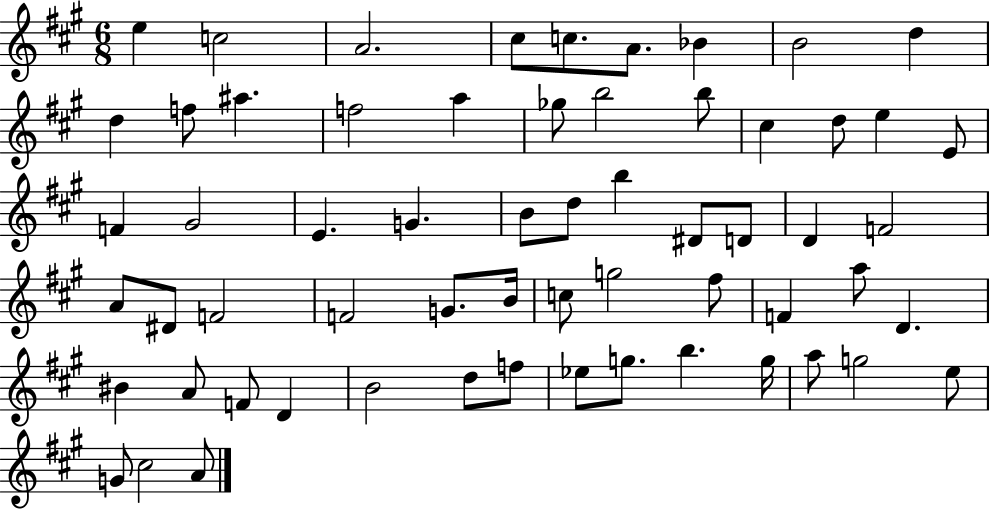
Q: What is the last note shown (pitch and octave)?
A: A4